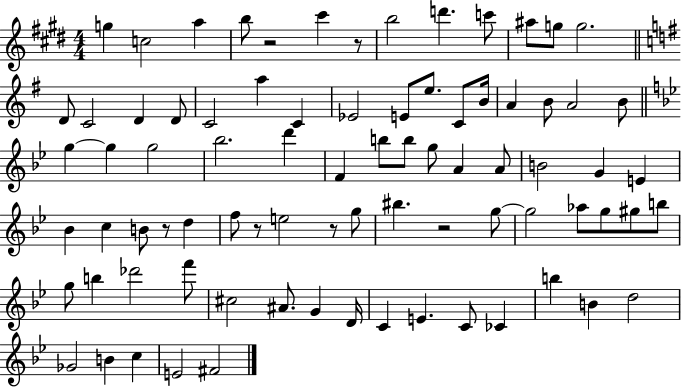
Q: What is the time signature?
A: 4/4